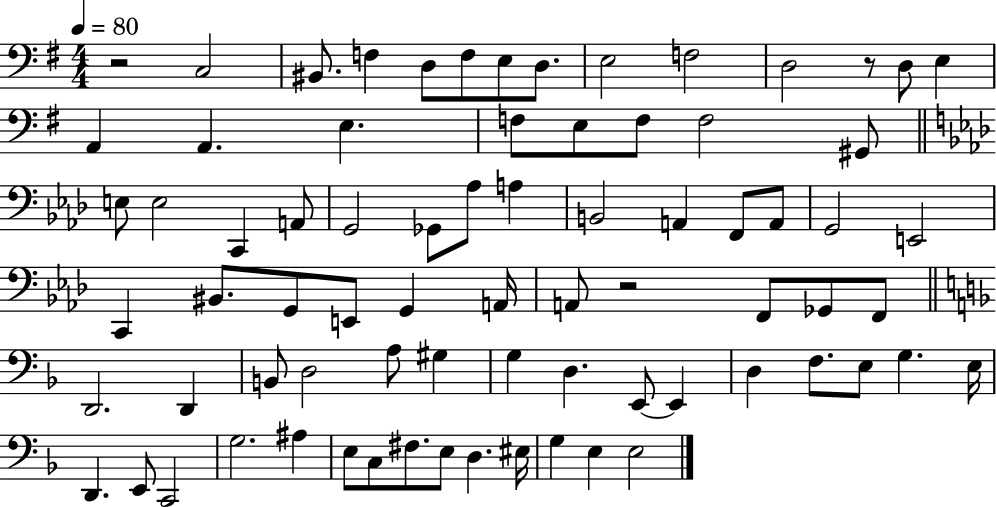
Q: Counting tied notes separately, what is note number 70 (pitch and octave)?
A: E#3